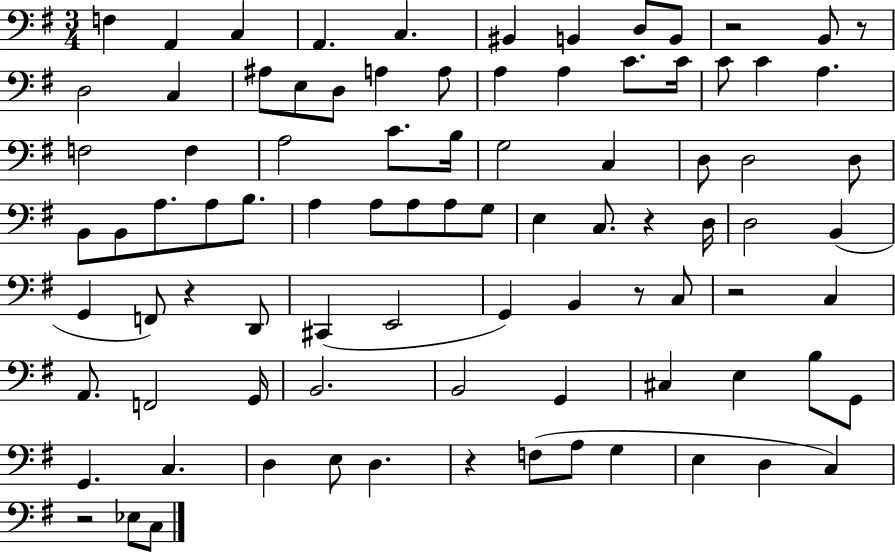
{
  \clef bass
  \numericTimeSignature
  \time 3/4
  \key g \major
  f4 a,4 c4 | a,4. c4. | bis,4 b,4 d8 b,8 | r2 b,8 r8 | \break d2 c4 | ais8 e8 d8 a4 a8 | a4 a4 c'8. c'16 | c'8 c'4 a4. | \break f2 f4 | a2 c'8. b16 | g2 c4 | d8 d2 d8 | \break b,8 b,8 a8. a8 b8. | a4 a8 a8 a8 g8 | e4 c8. r4 d16 | d2 b,4( | \break g,4 f,8) r4 d,8 | cis,4( e,2 | g,4) b,4 r8 c8 | r2 c4 | \break a,8. f,2 g,16 | b,2. | b,2 g,4 | cis4 e4 b8 g,8 | \break g,4. c4. | d4 e8 d4. | r4 f8( a8 g4 | e4 d4 c4) | \break r2 ees8 c8 | \bar "|."
}